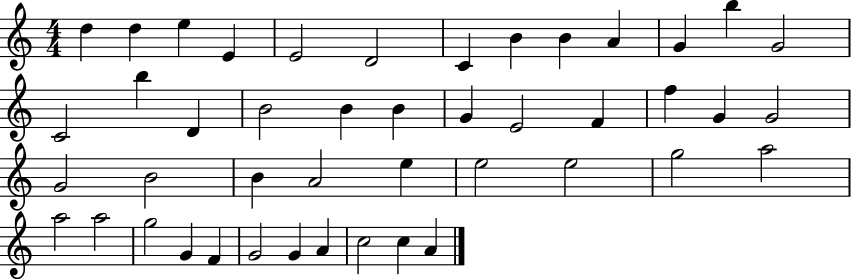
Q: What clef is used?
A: treble